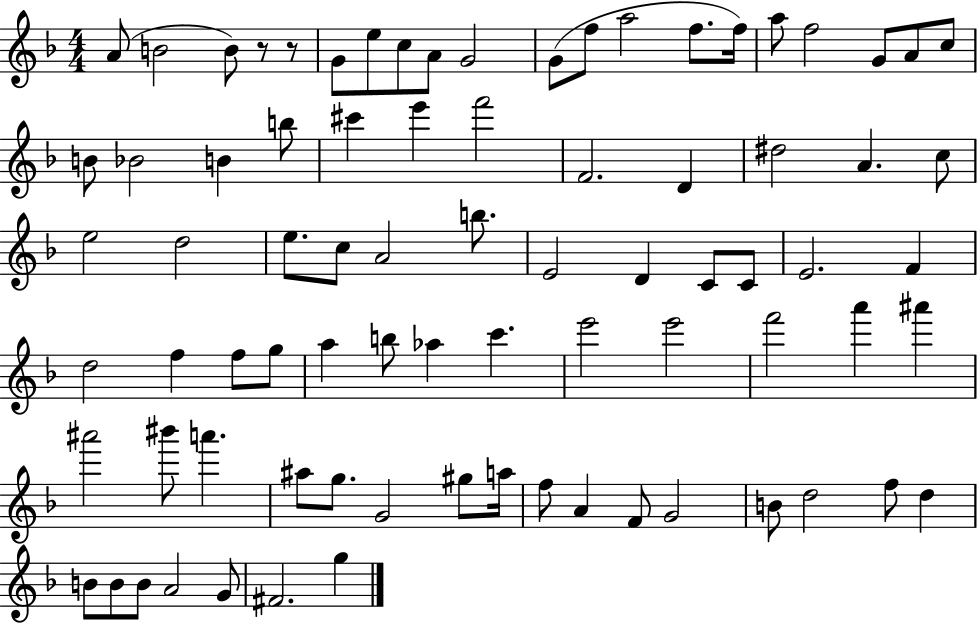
A4/e B4/h B4/e R/e R/e G4/e E5/e C5/e A4/e G4/h G4/e F5/e A5/h F5/e. F5/s A5/e F5/h G4/e A4/e C5/e B4/e Bb4/h B4/q B5/e C#6/q E6/q F6/h F4/h. D4/q D#5/h A4/q. C5/e E5/h D5/h E5/e. C5/e A4/h B5/e. E4/h D4/q C4/e C4/e E4/h. F4/q D5/h F5/q F5/e G5/e A5/q B5/e Ab5/q C6/q. E6/h E6/h F6/h A6/q A#6/q A#6/h B#6/e A6/q. A#5/e G5/e. G4/h G#5/e A5/s F5/e A4/q F4/e G4/h B4/e D5/h F5/e D5/q B4/e B4/e B4/e A4/h G4/e F#4/h. G5/q